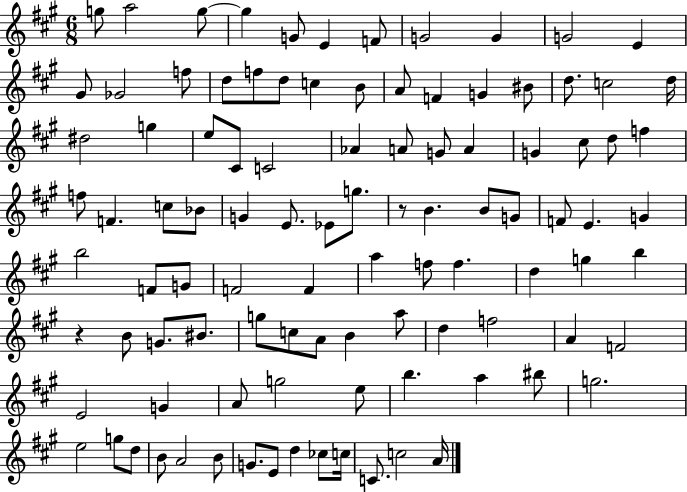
{
  \clef treble
  \numericTimeSignature
  \time 6/8
  \key a \major
  g''8 a''2 g''8~ | g''4 g'8 e'4 f'8 | g'2 g'4 | g'2 e'4 | \break gis'8 ges'2 f''8 | d''8 f''8 d''8 c''4 b'8 | a'8 f'4 g'4 bis'8 | d''8. c''2 d''16 | \break dis''2 g''4 | e''8 cis'8 c'2 | aes'4 a'8 g'8 a'4 | g'4 cis''8 d''8 f''4 | \break f''8 f'4. c''8 bes'8 | g'4 e'8. ees'8 g''8. | r8 b'4. b'8 g'8 | f'8 e'4. g'4 | \break b''2 f'8 g'8 | f'2 f'4 | a''4 f''8 f''4. | d''4 g''4 b''4 | \break r4 b'8 g'8. bis'8. | g''8 c''8 a'8 b'4 a''8 | d''4 f''2 | a'4 f'2 | \break e'2 g'4 | a'8 g''2 e''8 | b''4. a''4 bis''8 | g''2. | \break e''2 g''8 d''8 | b'8 a'2 b'8 | g'8. e'8 d''4 ces''8 c''16 | c'8. c''2 a'16 | \break \bar "|."
}